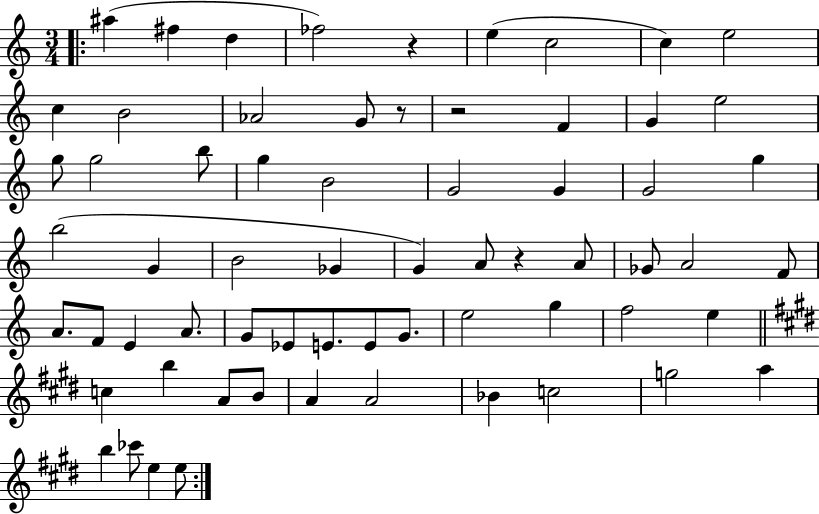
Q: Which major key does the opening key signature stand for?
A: C major